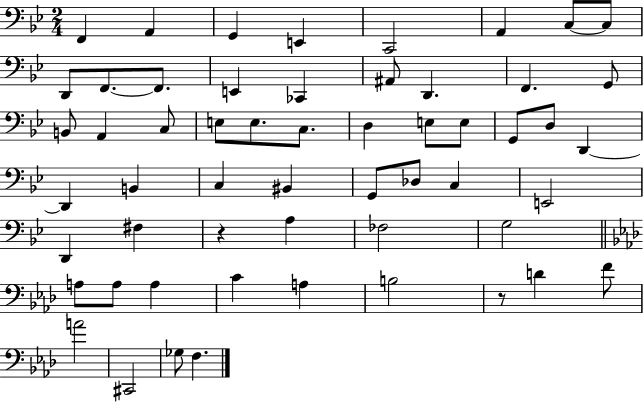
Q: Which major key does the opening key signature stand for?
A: Bb major